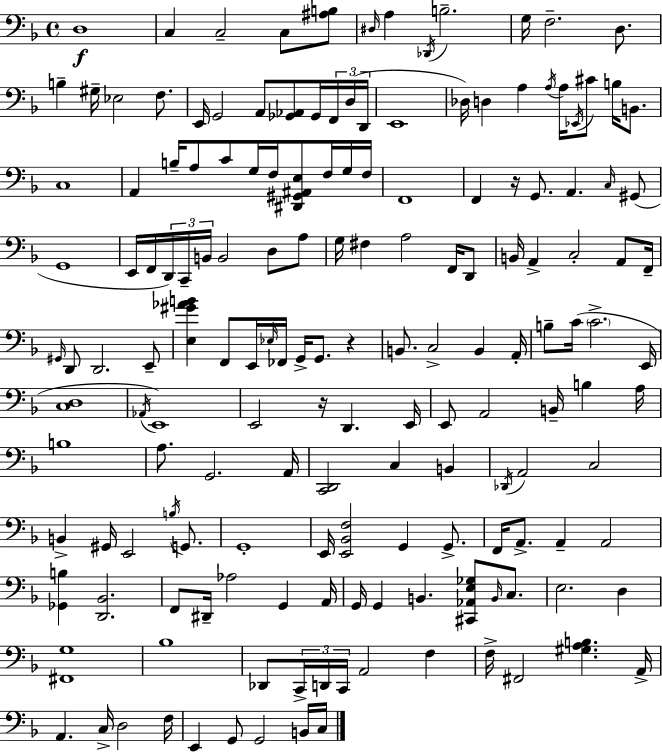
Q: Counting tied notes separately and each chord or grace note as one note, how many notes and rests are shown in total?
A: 163